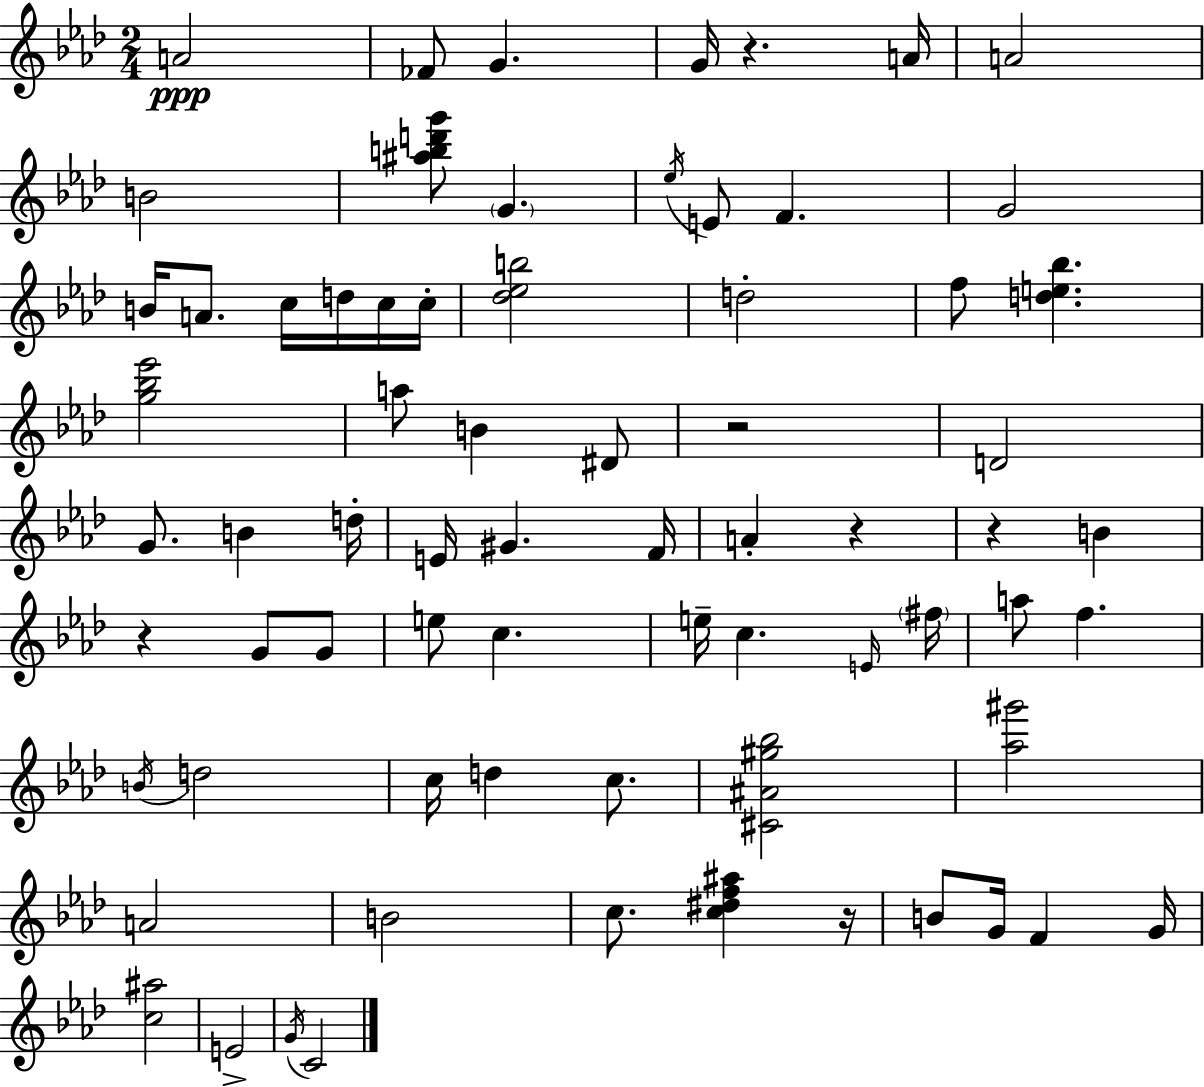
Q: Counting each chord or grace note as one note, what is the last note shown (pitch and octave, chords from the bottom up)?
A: C4